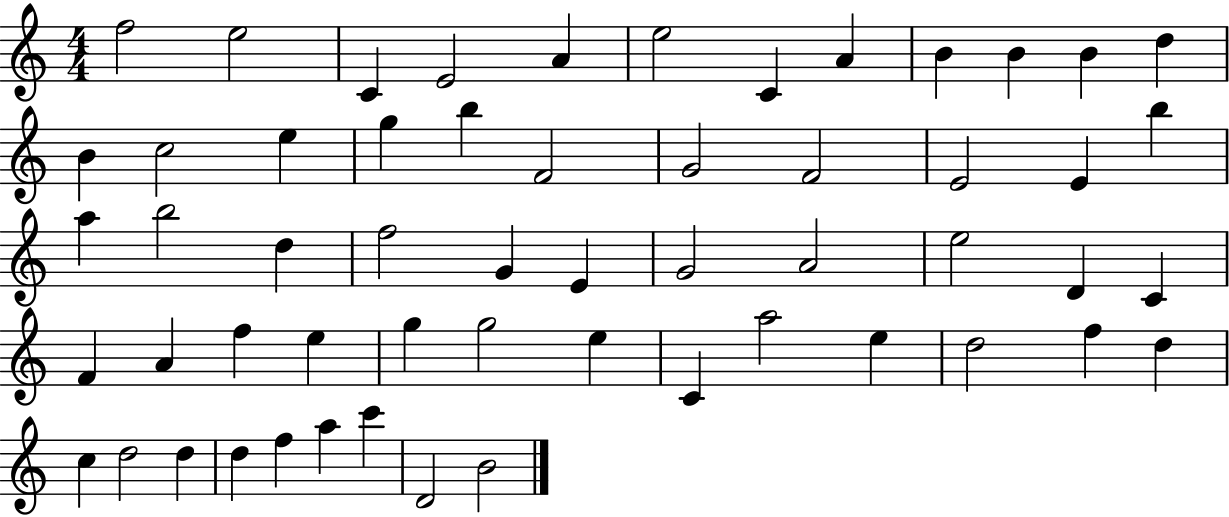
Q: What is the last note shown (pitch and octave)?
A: B4